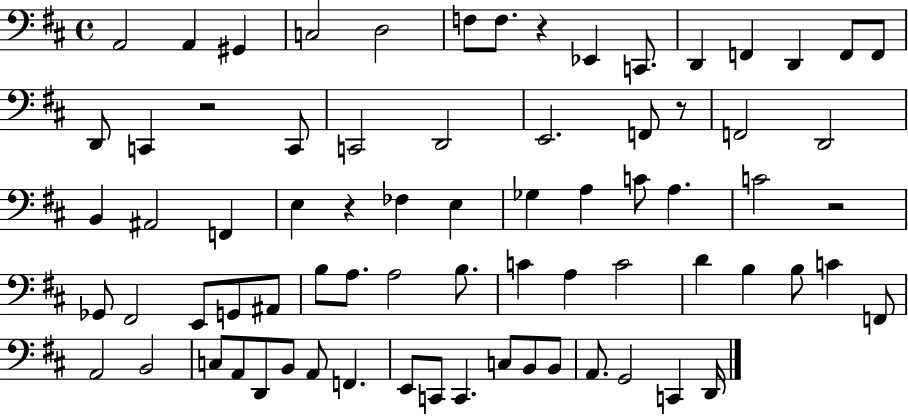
A2/h A2/q G#2/q C3/h D3/h F3/e F3/e. R/q Eb2/q C2/e. D2/q F2/q D2/q F2/e F2/e D2/e C2/q R/h C2/e C2/h D2/h E2/h. F2/e R/e F2/h D2/h B2/q A#2/h F2/q E3/q R/q Fb3/q E3/q Gb3/q A3/q C4/e A3/q. C4/h R/h Gb2/e F#2/h E2/e G2/e A#2/e B3/e A3/e. A3/h B3/e. C4/q A3/q C4/h D4/q B3/q B3/e C4/q F2/e A2/h B2/h C3/e A2/e D2/e B2/e A2/e F2/q. E2/e C2/e C2/q. C3/e B2/e B2/e A2/e. G2/h C2/q D2/s